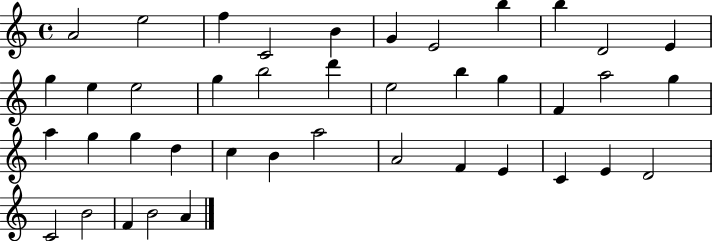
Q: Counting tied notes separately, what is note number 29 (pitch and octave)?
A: B4